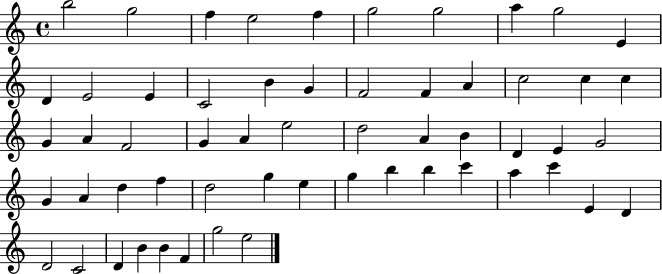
{
  \clef treble
  \time 4/4
  \defaultTimeSignature
  \key c \major
  b''2 g''2 | f''4 e''2 f''4 | g''2 g''2 | a''4 g''2 e'4 | \break d'4 e'2 e'4 | c'2 b'4 g'4 | f'2 f'4 a'4 | c''2 c''4 c''4 | \break g'4 a'4 f'2 | g'4 a'4 e''2 | d''2 a'4 b'4 | d'4 e'4 g'2 | \break g'4 a'4 d''4 f''4 | d''2 g''4 e''4 | g''4 b''4 b''4 c'''4 | a''4 c'''4 e'4 d'4 | \break d'2 c'2 | d'4 b'4 b'4 f'4 | g''2 e''2 | \bar "|."
}